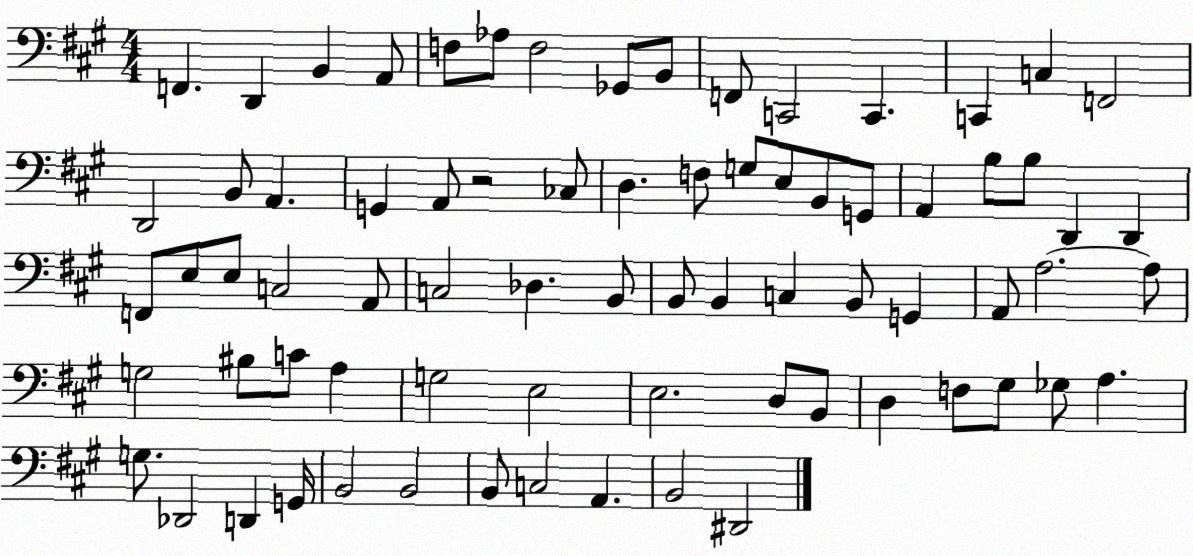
X:1
T:
M:4/4
L:1/8
K:A clef=bass
=F,,3 D,,2 B,,2 A,, | =F, _A, =F,4 _G,, B,, | =F,, =C,,4 =C,,3 | =C,,2 =C,2 =F,,4 |
D,,4 B,, A,,3 | =G,,2 A,, z4 _C, | D,3 =F, =G, E, B,, =G,, | A,,2 B, B, D,,2 D,,2 |
=F,, E, E, =C,4 A,, | =C,4 _D,3 B,, | B,, B,,2 =C,2 B,, =G,,2 | A,, A,6- A, |
=G,4 ^B, =C A,2 | =G,4 E,4 | E,6 D, B,, | D,2 =F, G, _G, A,3 |
=G,3/2 _D,,4 =D,,2 =G,,/2 | B,,4 B,,4 | B,, =C,4 A,,3 | B,,4 ^D,,4 |]